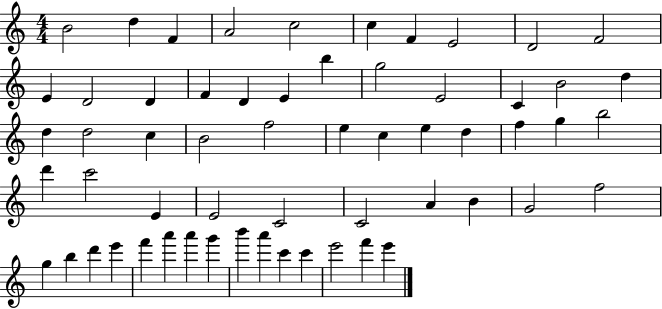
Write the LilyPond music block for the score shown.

{
  \clef treble
  \numericTimeSignature
  \time 4/4
  \key c \major
  b'2 d''4 f'4 | a'2 c''2 | c''4 f'4 e'2 | d'2 f'2 | \break e'4 d'2 d'4 | f'4 d'4 e'4 b''4 | g''2 e'2 | c'4 b'2 d''4 | \break d''4 d''2 c''4 | b'2 f''2 | e''4 c''4 e''4 d''4 | f''4 g''4 b''2 | \break d'''4 c'''2 e'4 | e'2 c'2 | c'2 a'4 b'4 | g'2 f''2 | \break g''4 b''4 d'''4 e'''4 | f'''4 a'''4 a'''4 g'''4 | b'''4 a'''4 c'''4 c'''4 | e'''2 f'''4 e'''4 | \break \bar "|."
}